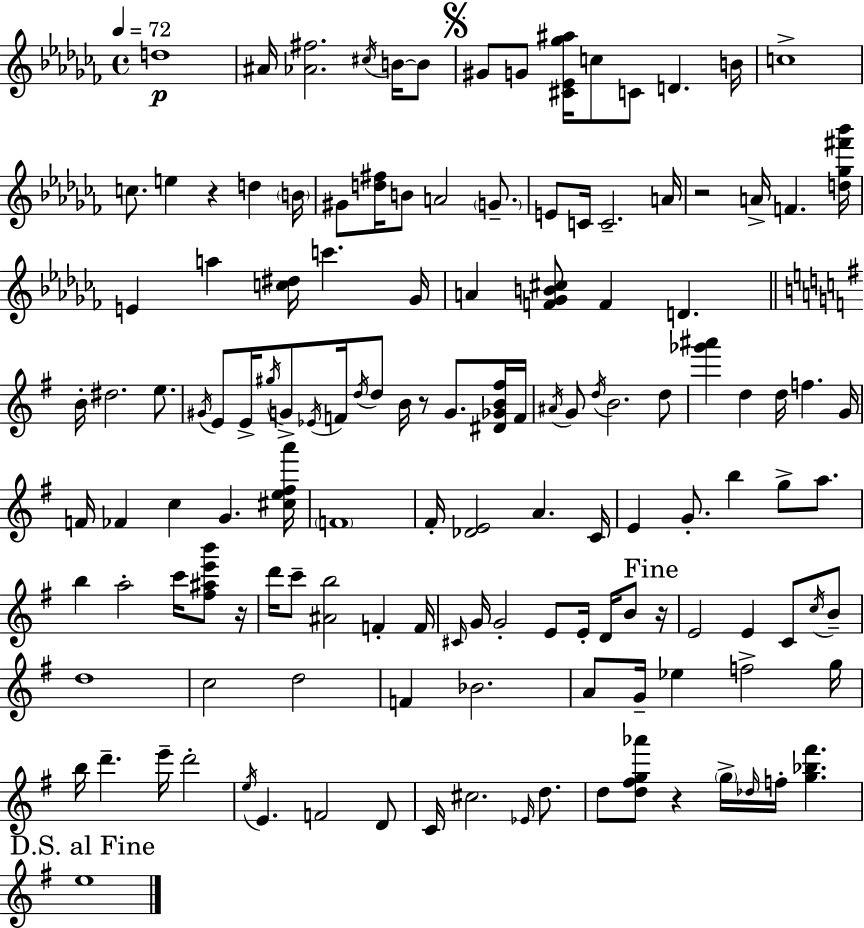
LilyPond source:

{
  \clef treble
  \time 4/4
  \defaultTimeSignature
  \key aes \minor
  \tempo 4 = 72
  d''1\p | ais'16 <aes' fis''>2. \acciaccatura { cis''16 } b'16~ b'8 | \mark \markup { \musicglyph "scripts.segno" } gis'8 g'8 <cis' ees' ges'' ais''>16 c''8 c'8 d'4. b'16 | c''1-> | \break c''8. e''4 r4 d''4 \parenthesize b'16 | gis'8 <d'' fis''>16 b'8 a'2 \parenthesize g'8.-- | e'8 c'16 c'2.-- a'16 | r2 a'16-> f'4. <d'' ges'' fis''' bes'''>16 | \break e'4 a''4 <c'' dis''>16 c'''4. ges'16 | a'4 <f' ges' b' cis''>8 f'4 d'4. | \bar "||" \break \key e \minor b'16-. dis''2. e''8. | \acciaccatura { gis'16 } e'8 e'16-> \acciaccatura { gis''16 } g'8-> \acciaccatura { ees'16 } f'16 \acciaccatura { d''16 } d''8 b'16 r8 g'8. <dis' ges' b' fis''>16 f'16 | \acciaccatura { ais'16 } g'8 \acciaccatura { d''16 } b'2. d''8 | <ges''' ais'''>4 d''4 d''16 f''4. g'16 | \break f'16 fes'4 c''4 g'4. <cis'' e'' fis'' a'''>16 | \parenthesize f'1 | fis'16-. <des' e'>2 a'4. c'16 | e'4 g'8.-. b''4 g''8-> a''8. | \break b''4 a''2-. c'''16 <fis'' ais'' e''' b'''>8 r16 | d'''16 c'''8-- <ais' b''>2 f'4-. f'16 | \grace { cis'16 } g'16 g'2-. e'8 e'16-. d'16 b'8 r16 | \once \override Score.RehearsalMark.break-visibility = #begin-of-line-invisible \once \override Score.RehearsalMark.self-alignment-X = #RIGHT \mark "Fine" e'2 e'4 c'8 \acciaccatura { c''16 } b'8-- | \break d''1 | c''2 d''2 | f'4 bes'2. | a'8 g'16-- ees''4 f''2-> g''16 | \break b''16 d'''4.-- e'''16-- d'''2-. | \acciaccatura { e''16 } e'4. f'2 d'8 | c'16 cis''2. \grace { ees'16 } d''8. | d''8 <d'' fis'' g'' aes'''>8 r4 \parenthesize g''16-> \grace { des''16 } f''16-. <g'' bes'' fis'''>4. | \break e''1 | \once \override Score.RehearsalMark.break-visibility = #begin-of-line-invisible \once \override Score.RehearsalMark.self-alignment-X = #RIGHT \mark "D.S. al Fine" \bar "|."
}